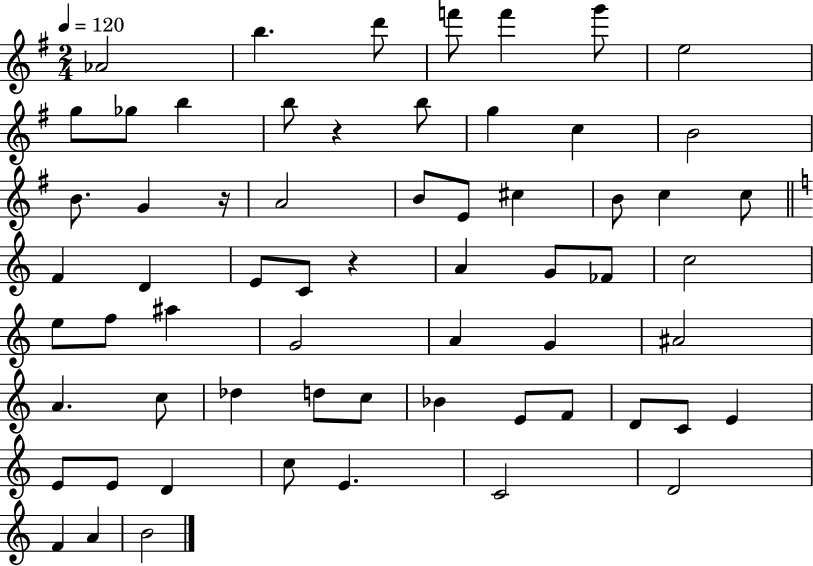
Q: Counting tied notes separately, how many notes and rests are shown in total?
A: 63